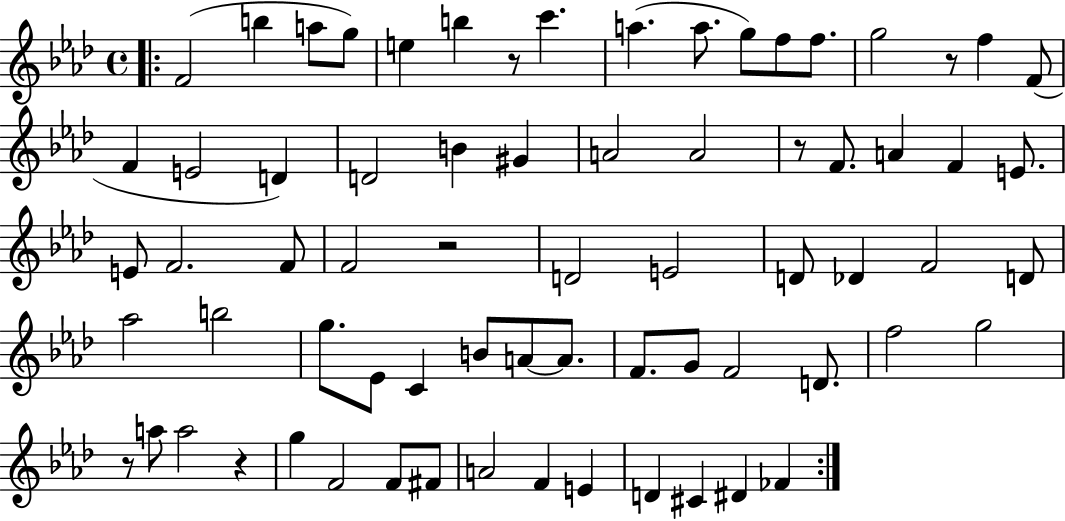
F4/h B5/q A5/e G5/e E5/q B5/q R/e C6/q. A5/q. A5/e. G5/e F5/e F5/e. G5/h R/e F5/q F4/e F4/q E4/h D4/q D4/h B4/q G#4/q A4/h A4/h R/e F4/e. A4/q F4/q E4/e. E4/e F4/h. F4/e F4/h R/h D4/h E4/h D4/e Db4/q F4/h D4/e Ab5/h B5/h G5/e. Eb4/e C4/q B4/e A4/e A4/e. F4/e. G4/e F4/h D4/e. F5/h G5/h R/e A5/e A5/h R/q G5/q F4/h F4/e F#4/e A4/h F4/q E4/q D4/q C#4/q D#4/q Fb4/q